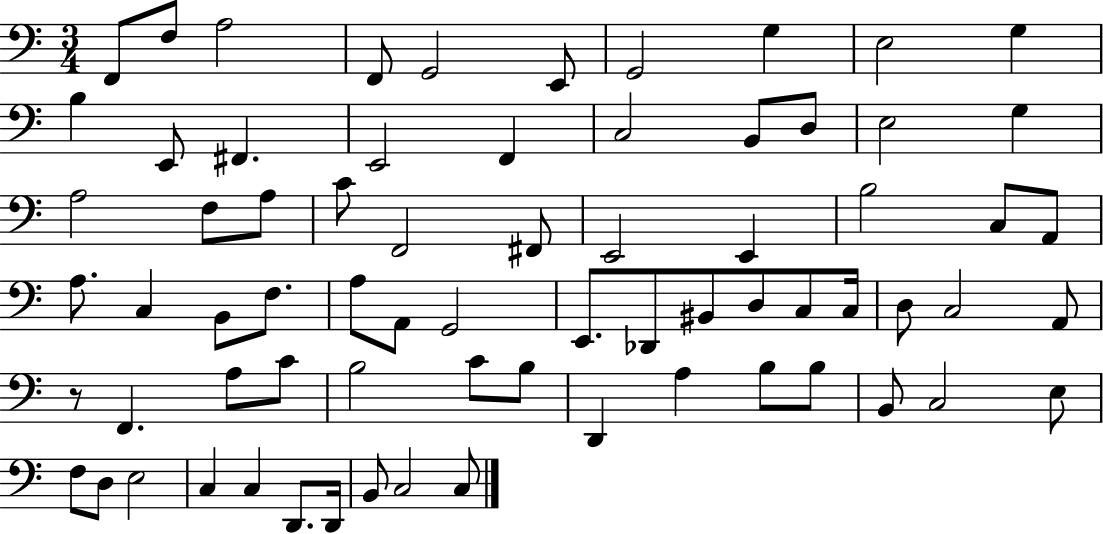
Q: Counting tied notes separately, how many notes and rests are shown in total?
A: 71